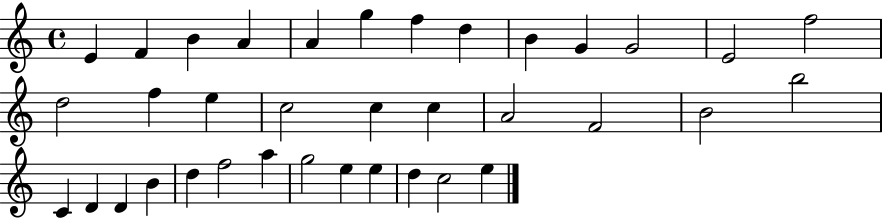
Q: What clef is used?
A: treble